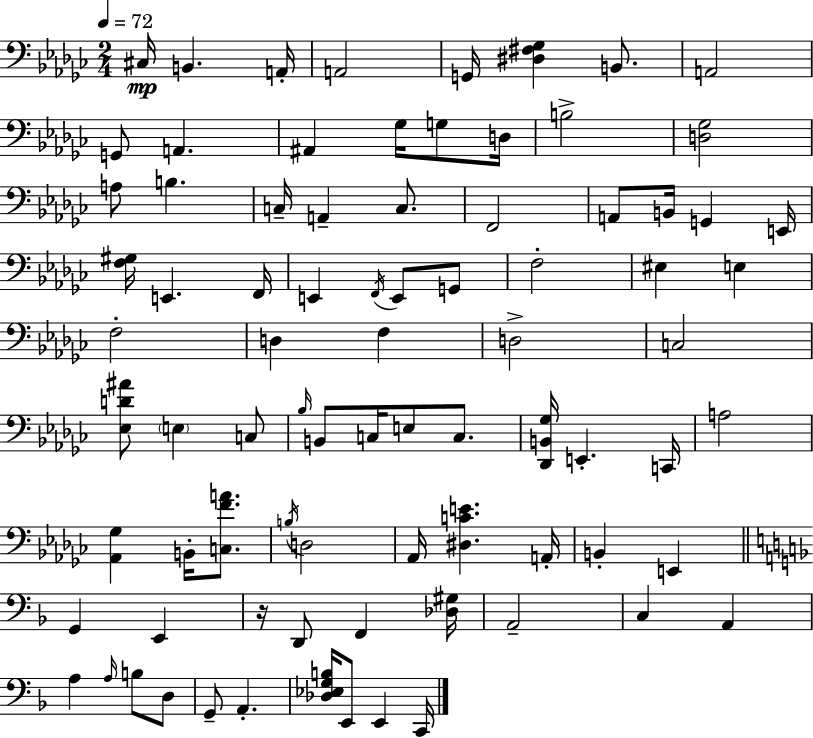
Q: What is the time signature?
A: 2/4